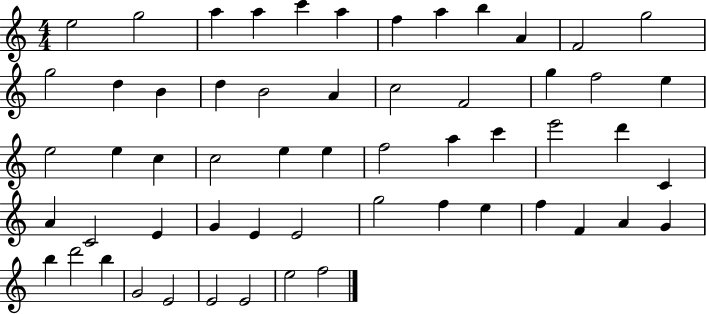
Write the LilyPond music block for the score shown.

{
  \clef treble
  \numericTimeSignature
  \time 4/4
  \key c \major
  e''2 g''2 | a''4 a''4 c'''4 a''4 | f''4 a''4 b''4 a'4 | f'2 g''2 | \break g''2 d''4 b'4 | d''4 b'2 a'4 | c''2 f'2 | g''4 f''2 e''4 | \break e''2 e''4 c''4 | c''2 e''4 e''4 | f''2 a''4 c'''4 | e'''2 d'''4 c'4 | \break a'4 c'2 e'4 | g'4 e'4 e'2 | g''2 f''4 e''4 | f''4 f'4 a'4 g'4 | \break b''4 d'''2 b''4 | g'2 e'2 | e'2 e'2 | e''2 f''2 | \break \bar "|."
}